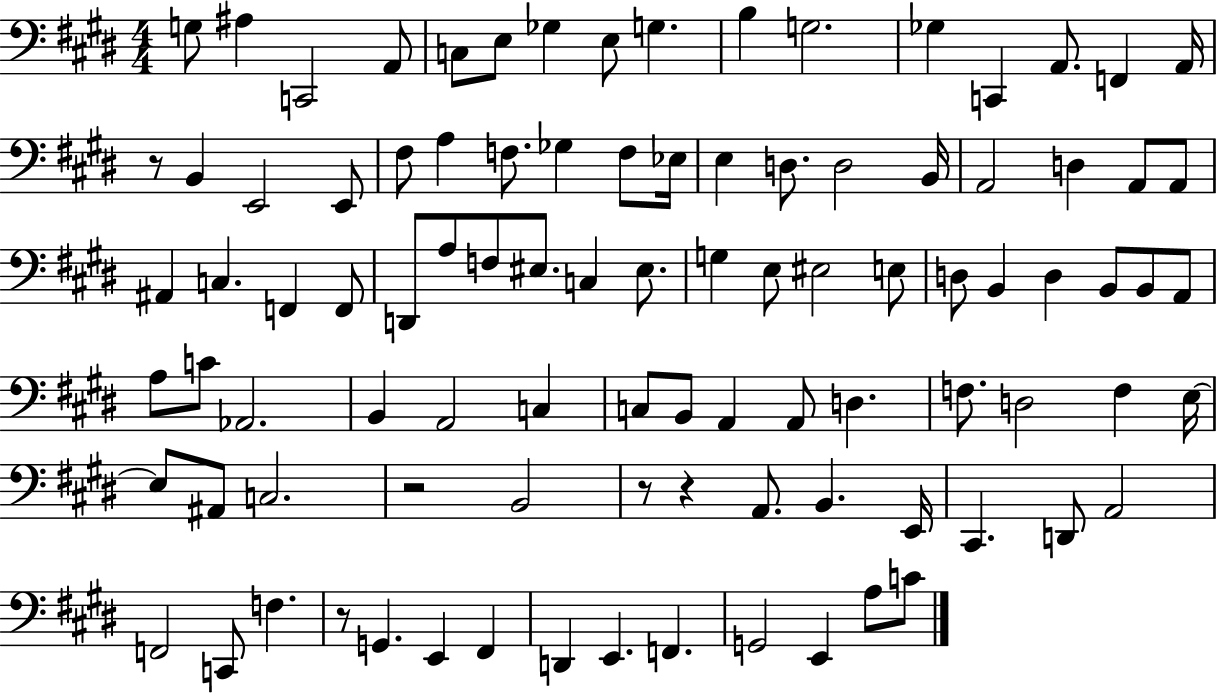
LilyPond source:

{
  \clef bass
  \numericTimeSignature
  \time 4/4
  \key e \major
  g8 ais4 c,2 a,8 | c8 e8 ges4 e8 g4. | b4 g2. | ges4 c,4 a,8. f,4 a,16 | \break r8 b,4 e,2 e,8 | fis8 a4 f8. ges4 f8 ees16 | e4 d8. d2 b,16 | a,2 d4 a,8 a,8 | \break ais,4 c4. f,4 f,8 | d,8 a8 f8 eis8. c4 eis8. | g4 e8 eis2 e8 | d8 b,4 d4 b,8 b,8 a,8 | \break a8 c'8 aes,2. | b,4 a,2 c4 | c8 b,8 a,4 a,8 d4. | f8. d2 f4 e16~ | \break e8 ais,8 c2. | r2 b,2 | r8 r4 a,8. b,4. e,16 | cis,4. d,8 a,2 | \break f,2 c,8 f4. | r8 g,4. e,4 fis,4 | d,4 e,4. f,4. | g,2 e,4 a8 c'8 | \break \bar "|."
}